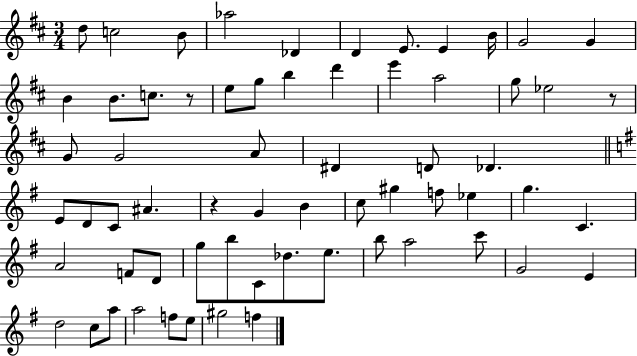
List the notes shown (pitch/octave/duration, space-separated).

D5/e C5/h B4/e Ab5/h Db4/q D4/q E4/e. E4/q B4/s G4/h G4/q B4/q B4/e. C5/e. R/e E5/e G5/e B5/q D6/q E6/q A5/h G5/e Eb5/h R/e G4/e G4/h A4/e D#4/q D4/e Db4/q. E4/e D4/e C4/e A#4/q. R/q G4/q B4/q C5/e G#5/q F5/e Eb5/q G5/q. C4/q. A4/h F4/e D4/e G5/e B5/e C4/e Db5/e. E5/e. B5/e A5/h C6/e G4/h E4/q D5/h C5/e A5/e A5/h F5/e E5/e G#5/h F5/q